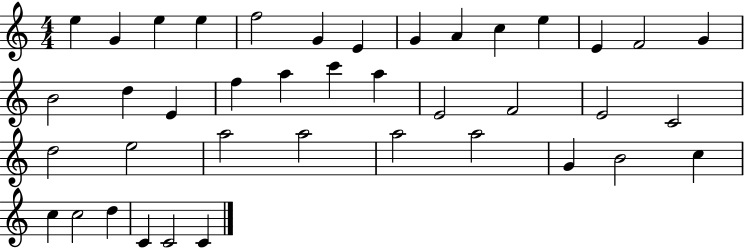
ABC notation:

X:1
T:
M:4/4
L:1/8
K:C
e2 G2 e2 e2 | f4 G2 E2 | G2 A2 c2 e2 | E2 F4 G2 |
B4 d2 E2 | f2 a2 c'2 a2 | E4 F4 | E4 C4 |
d4 e4 | a4 a4 | a4 a4 | G2 B4 c2 |
c2 c4 d2 | C2 C4 C2 |]